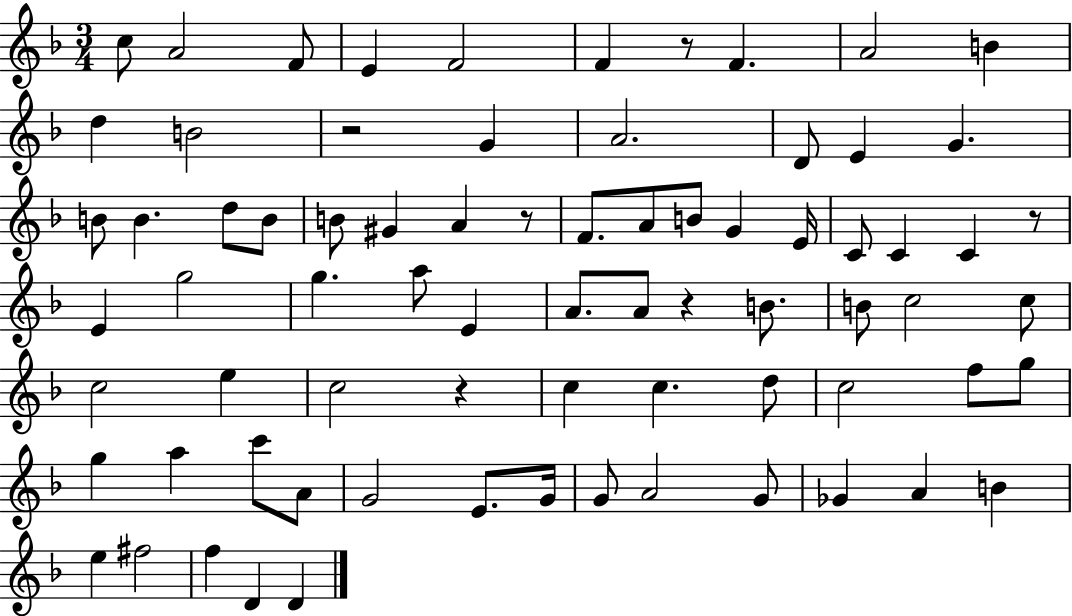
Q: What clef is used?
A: treble